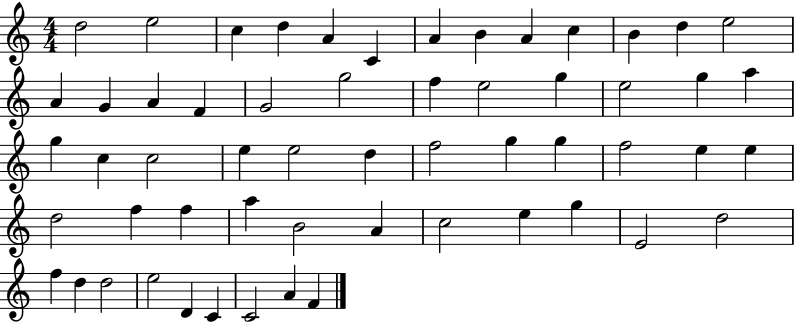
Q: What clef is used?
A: treble